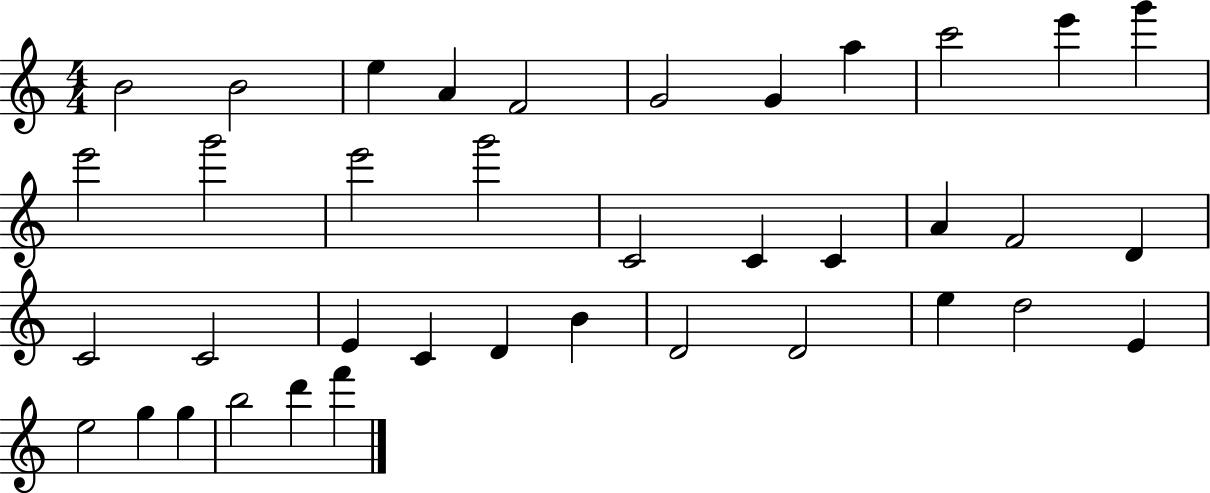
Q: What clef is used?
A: treble